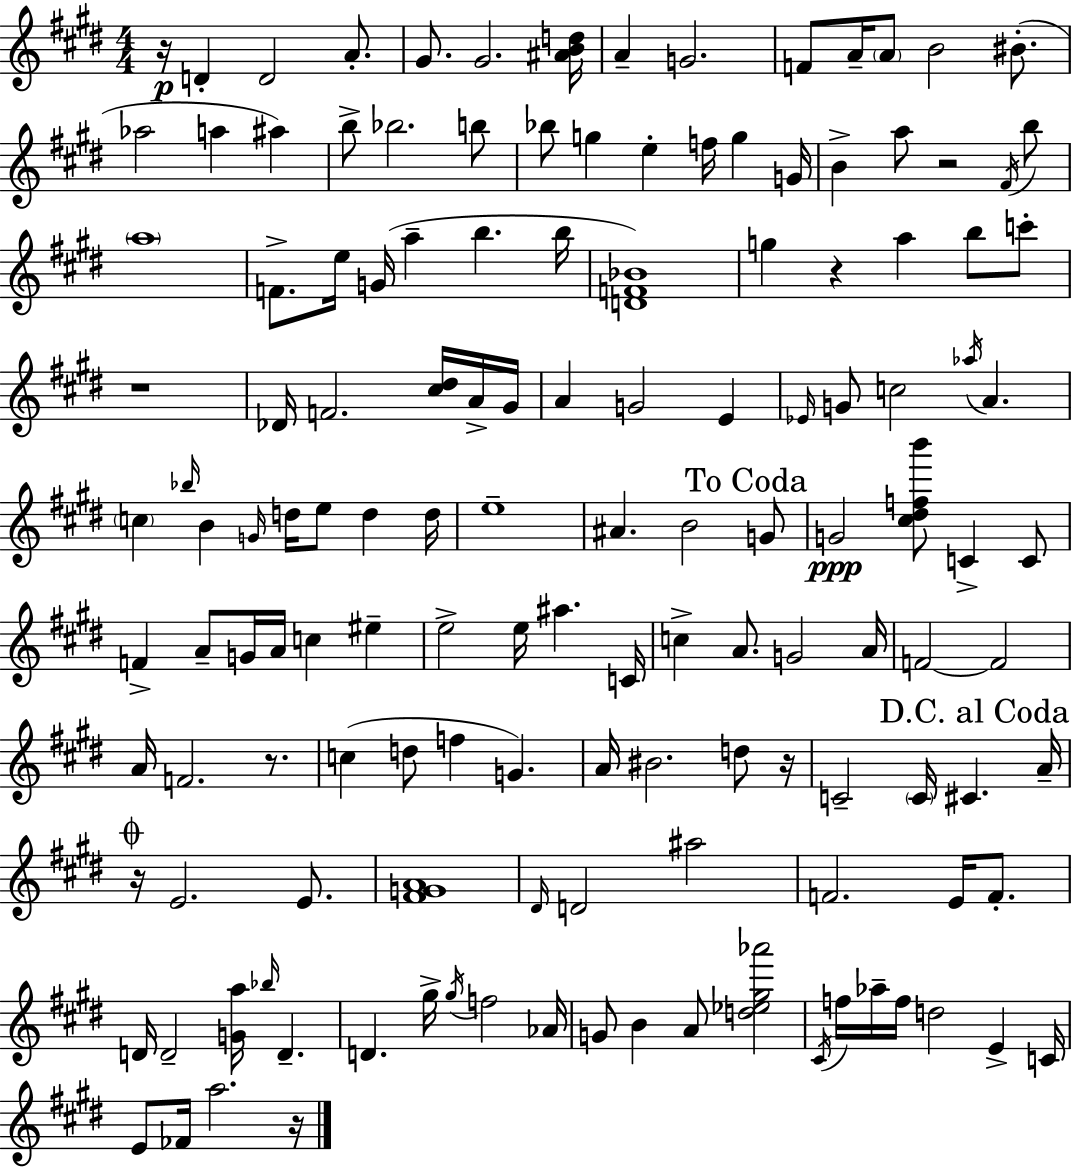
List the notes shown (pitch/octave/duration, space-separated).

R/s D4/q D4/h A4/e. G#4/e. G#4/h. [A#4,B4,D5]/s A4/q G4/h. F4/e A4/s A4/e B4/h B#4/e. Ab5/h A5/q A#5/q B5/e Bb5/h. B5/e Bb5/e G5/q E5/q F5/s G5/q G4/s B4/q A5/e R/h {F#4/s} B5/e A5/w F4/e. E5/s G4/s A5/q B5/q. B5/s [D4,F4,Bb4]/w G5/q R/q A5/q B5/e C6/e R/w Db4/s F4/h. [C#5,D#5]/s A4/s G#4/s A4/q G4/h E4/q {Eb4/s} G4/e C5/h {Ab5/s} A4/q. C5/q {Bb5/s} B4/q {G4/s} D5/s E5/e D5/q D5/s E5/w A#4/q. B4/h G4/e G4/h [C#5,D#5,F5,B6]/e C4/q C4/e F4/q A4/e G4/s A4/s C5/q E#5/q E5/h E5/s A#5/q. C4/s C5/q A4/e. G4/h A4/s F4/h F4/h A4/s F4/h. R/e. C5/q D5/e F5/q G4/q. A4/s B#4/h. D5/e R/s C4/h C4/s C#4/q. A4/s R/s E4/h. E4/e. [F#4,G4,A4]/w {D#4/s} D4/h A#5/h F4/h. E4/s F4/e. D4/s D4/h [G4,A5]/s {Bb5/s} D4/q. D4/q. G#5/s {G#5/s} F5/h Ab4/s G4/e B4/q A4/e [D5,Eb5,G#5,Ab6]/h {C#4/s} F5/s Ab5/s F5/s D5/h E4/q C4/s E4/e Fb4/s A5/h. R/s